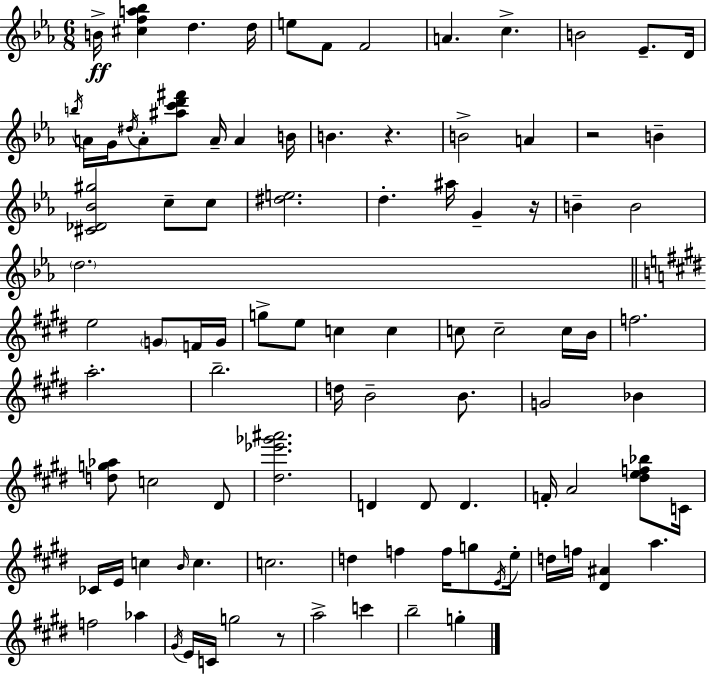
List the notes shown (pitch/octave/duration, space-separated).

B4/s [C#5,F5,A5,Bb5]/q D5/q. D5/s E5/e F4/e F4/h A4/q. C5/q. B4/h Eb4/e. D4/s {B5/s} A4/s G4/s {D#5/s} A4/e [A#5,C6,D6,F#6]/e A4/s A4/q B4/s B4/q. R/q. B4/h A4/q R/h B4/q [C#4,Db4,Bb4,G#5]/h C5/e C5/e [D#5,E5]/h. D5/q. A#5/s G4/q R/s B4/q B4/h D5/h. E5/h G4/e F4/s G4/s G5/e E5/e C5/q C5/q C5/e C5/h C5/s B4/s F5/h. A5/h. B5/h. D5/s B4/h B4/e. G4/h Bb4/q [D5,G5,Ab5]/e C5/h D#4/e [D#5,Eb6,Gb6,A#6]/h. D4/q D4/e D4/q. F4/s A4/h [D#5,E5,F5,Bb5]/e C4/s Cb4/s E4/s C5/q {B4/s} C5/q. C5/h. D5/q F5/q F5/s G5/e {E4/s} E5/s D5/s F5/s [D#4,A#4]/q A5/q. F5/h Ab5/q {G#4/s} E4/s C4/s G5/h R/e A5/h C6/q B5/h G5/q